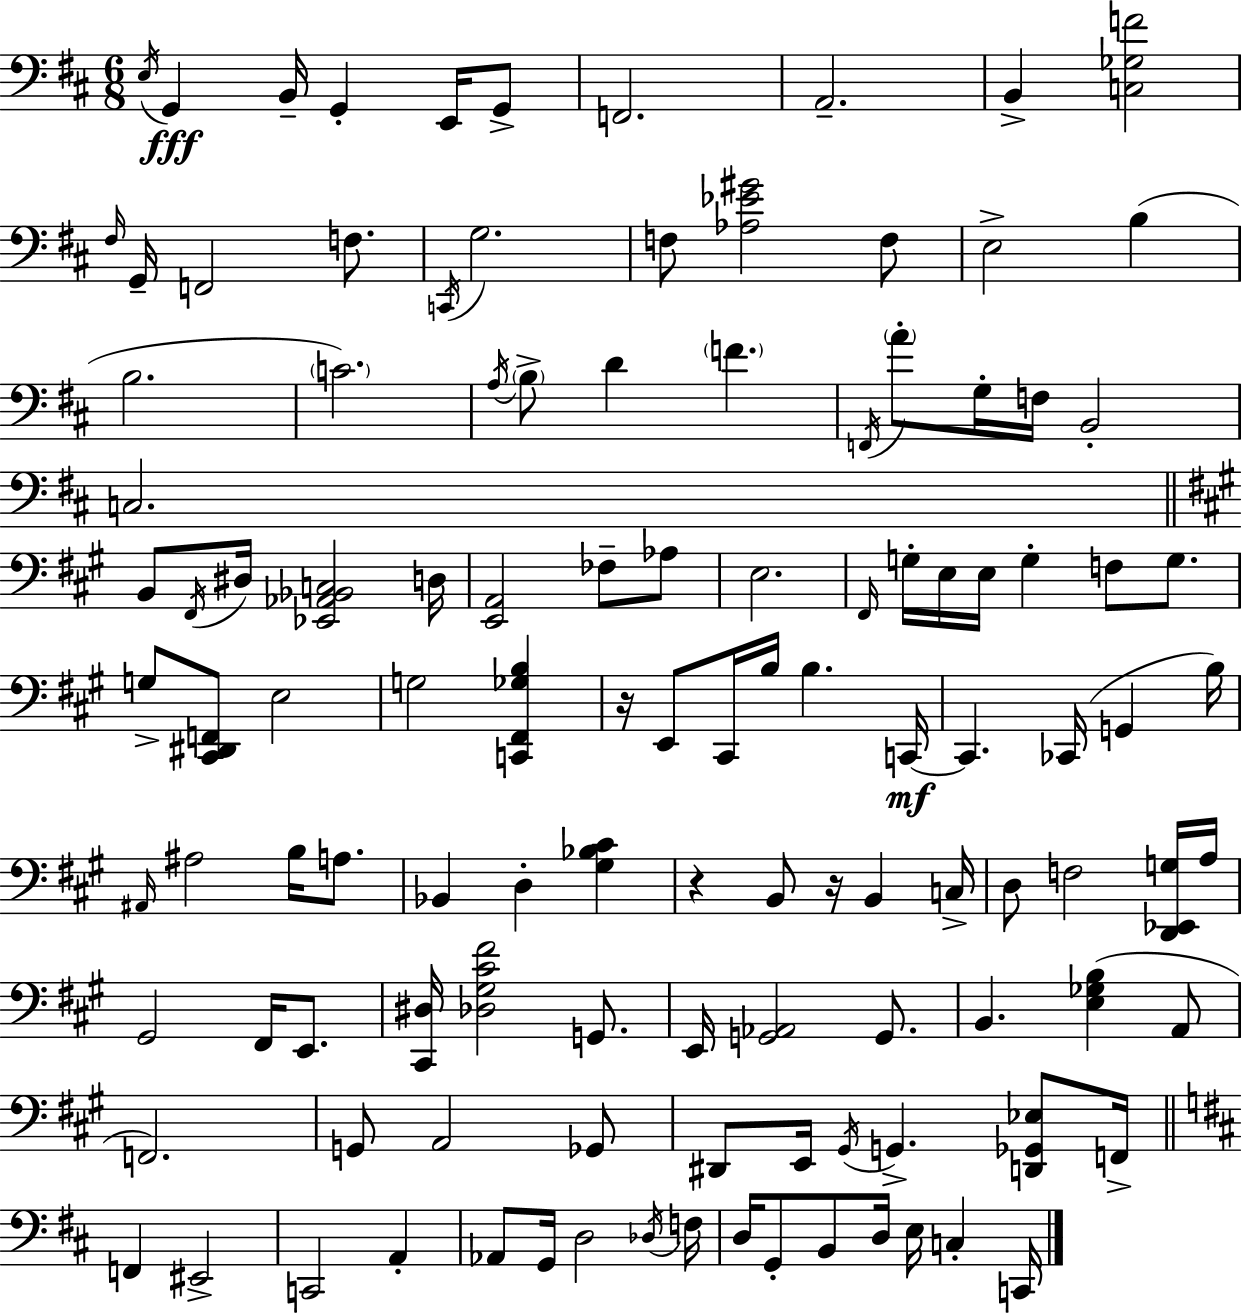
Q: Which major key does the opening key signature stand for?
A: D major